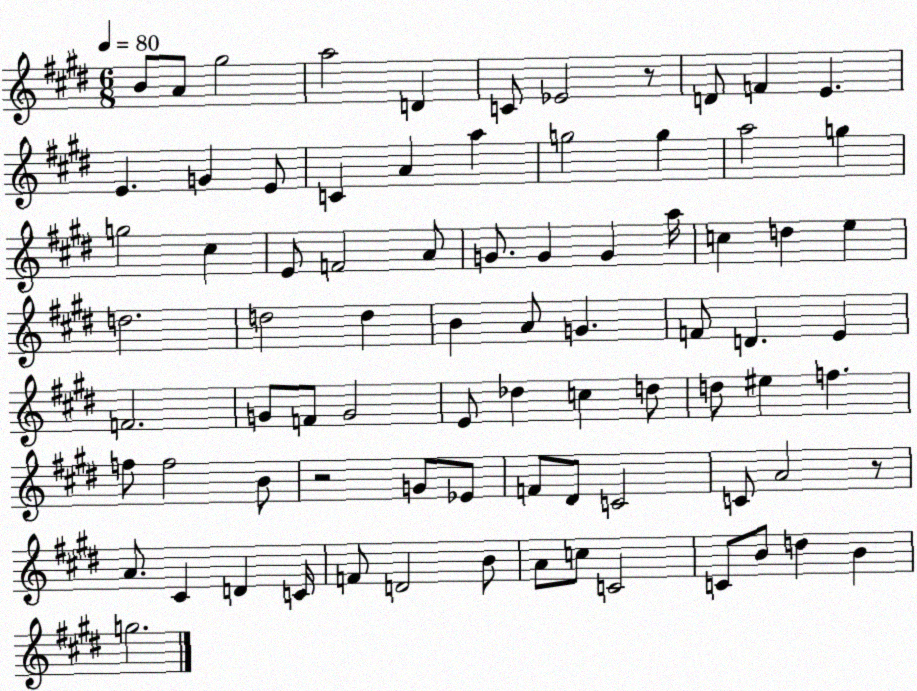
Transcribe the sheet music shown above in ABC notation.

X:1
T:
M:6/8
L:1/8
Q:1/4=80
K:E
B A g4 | a4 =D2 | =C _E4 z | =D =F2 E3 |
E3 =G2 E | =C2 A2 a2 | =g4 =g2 | a4 =g2 |
=g4 c2 | E =F4 A | =G3/2 =G2 =G2 a/2 | =c2 =d2 e2 |
=d6 | =d4 =d2 | B2 A =G3 | =F =D3 E2 |
=F6 | =G =F =G4 | E _d2 =c2 =d | =d ^e2 =f3 |
=f =f4 B | z4 =G _E | =F D =C4 | =C A4 z |
A3/2 C2 =D2 =C/2 | =F =D4 B | A =c =C4 | =C B =d2 B2 |
=g6 |]